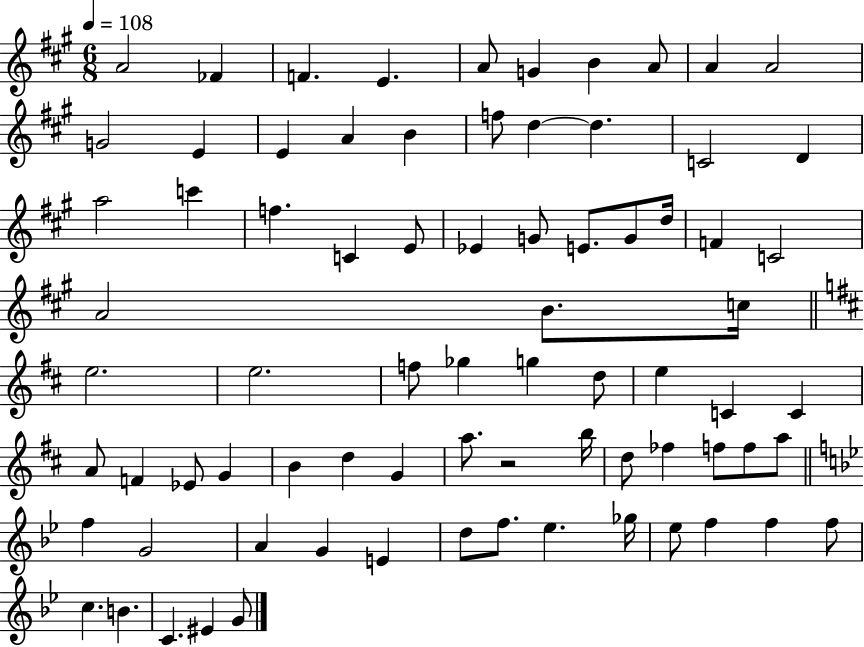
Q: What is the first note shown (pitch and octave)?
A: A4